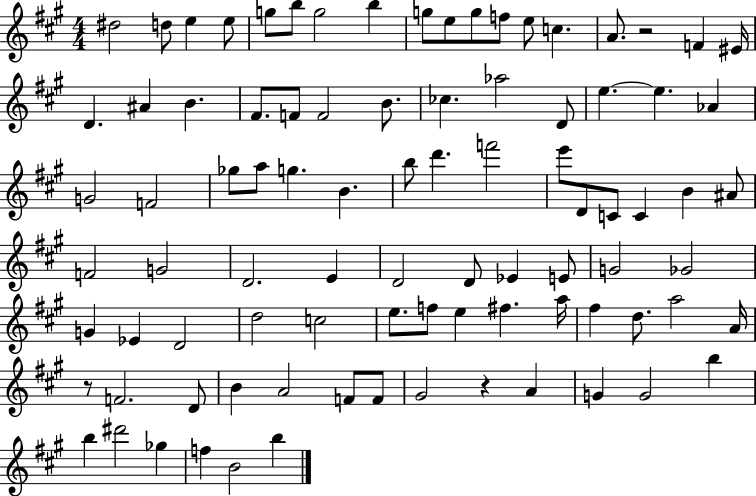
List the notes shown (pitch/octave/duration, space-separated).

D#5/h D5/e E5/q E5/e G5/e B5/e G5/h B5/q G5/e E5/e G5/e F5/e E5/e C5/q. A4/e. R/h F4/q E#4/s D4/q. A#4/q B4/q. F#4/e. F4/e F4/h B4/e. Cb5/q. Ab5/h D4/e E5/q. E5/q. Ab4/q G4/h F4/h Gb5/e A5/e G5/q. B4/q. B5/e D6/q. F6/h E6/e D4/e C4/e C4/q B4/q A#4/e F4/h G4/h D4/h. E4/q D4/h D4/e Eb4/q E4/e G4/h Gb4/h G4/q Eb4/q D4/h D5/h C5/h E5/e. F5/e E5/q F#5/q. A5/s F#5/q D5/e. A5/h A4/s R/e F4/h. D4/e B4/q A4/h F4/e F4/e G#4/h R/q A4/q G4/q G4/h B5/q B5/q D#6/h Gb5/q F5/q B4/h B5/q